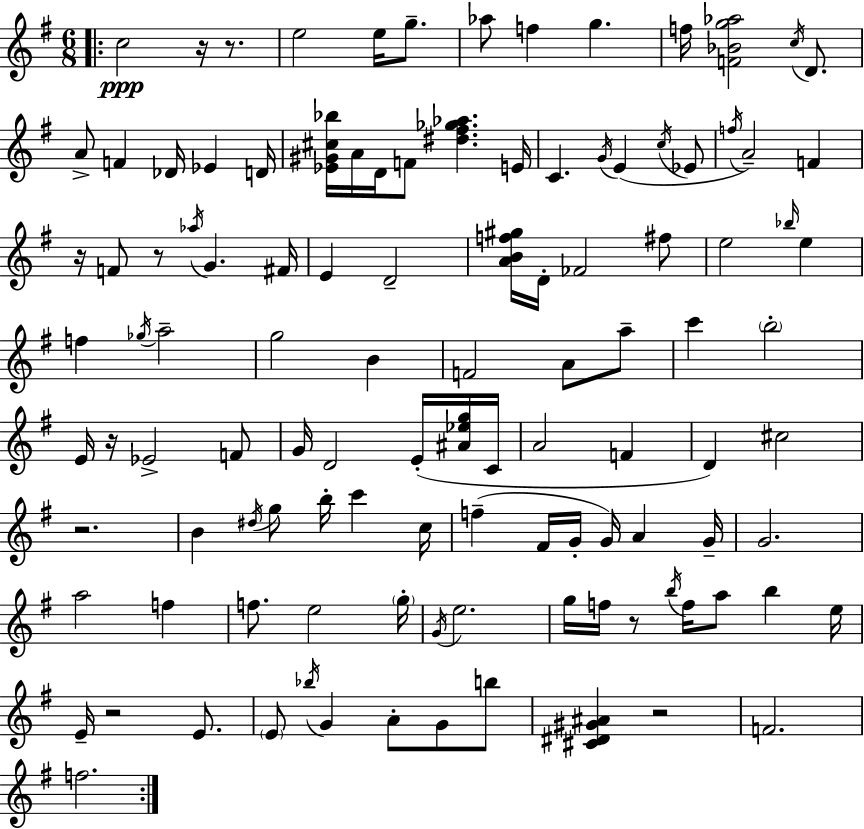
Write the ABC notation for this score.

X:1
T:
M:6/8
L:1/8
K:G
|: !ppp!c4 z/2 z3/2 | e4 e/2 !tenuto!g3/2 | _a =f2 g3 | =f/2 [=F_Bg_a]4 {/c/2} D3/2 |
!accent!A =F2 _D/2 _E2 =D/2 | [_E^G^c_b]/2 A/2 D/2 =F [^d^f_g_a]3 =E/2 | C3 {/G/2} (E2 {/c/2} _E | {/=f/2} !tenuto!A4) =F2 |
z/2 =F z {/_a/2} G3 ^F/2 | E2 !tenuto!D4 | [AB=f^g]/2 .D/2 _F4 ^f | e4 {_b/2} e2 |
=f2 {/_g/2} !tenuto!a4 | g4 B2 | =F4 A !tenuto!a | c'2 .b4 |
E/2 z/2 !accent!_E4 =F | G/2 D4 (.E/2 [^A_eg]/2 C/2 | A4 =F2 | D2) ^c4 |
z6 | B2 {/^d/2} g .b/2 c'2 c/2 | (!tenuto!=f2 ^F/2 .G/2 G/2) A2 !tenuto!G/2 | G6 |
a4 =f2 | =f3/2 e4 .g/2 | {/G/2} e6 | g/2 =f/2 z {/b/2} =f/2 a b2 e/2 |
!tenuto!E/2 z4 E3/2 | E {/_b/2} G2 .A G =b | [^C^D^G^A]2 z4 | =F6 |
=f6 :|